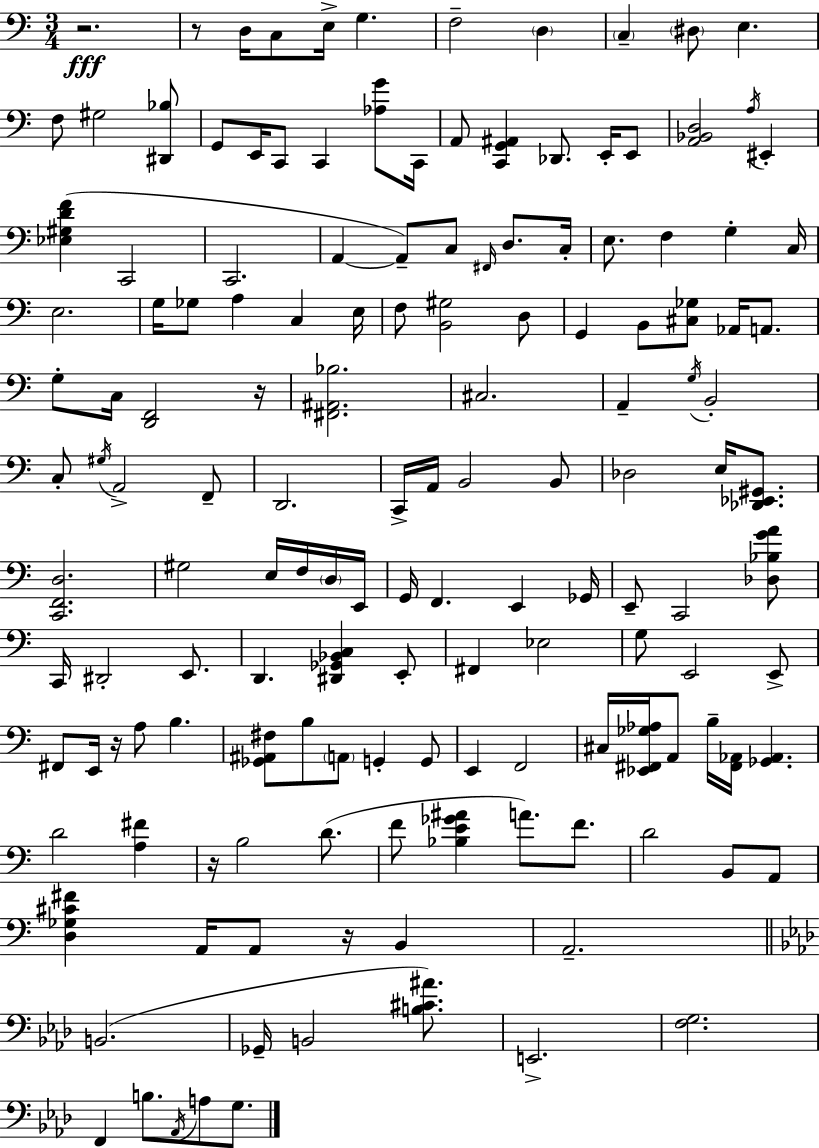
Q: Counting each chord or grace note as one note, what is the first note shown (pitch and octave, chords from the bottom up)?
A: D3